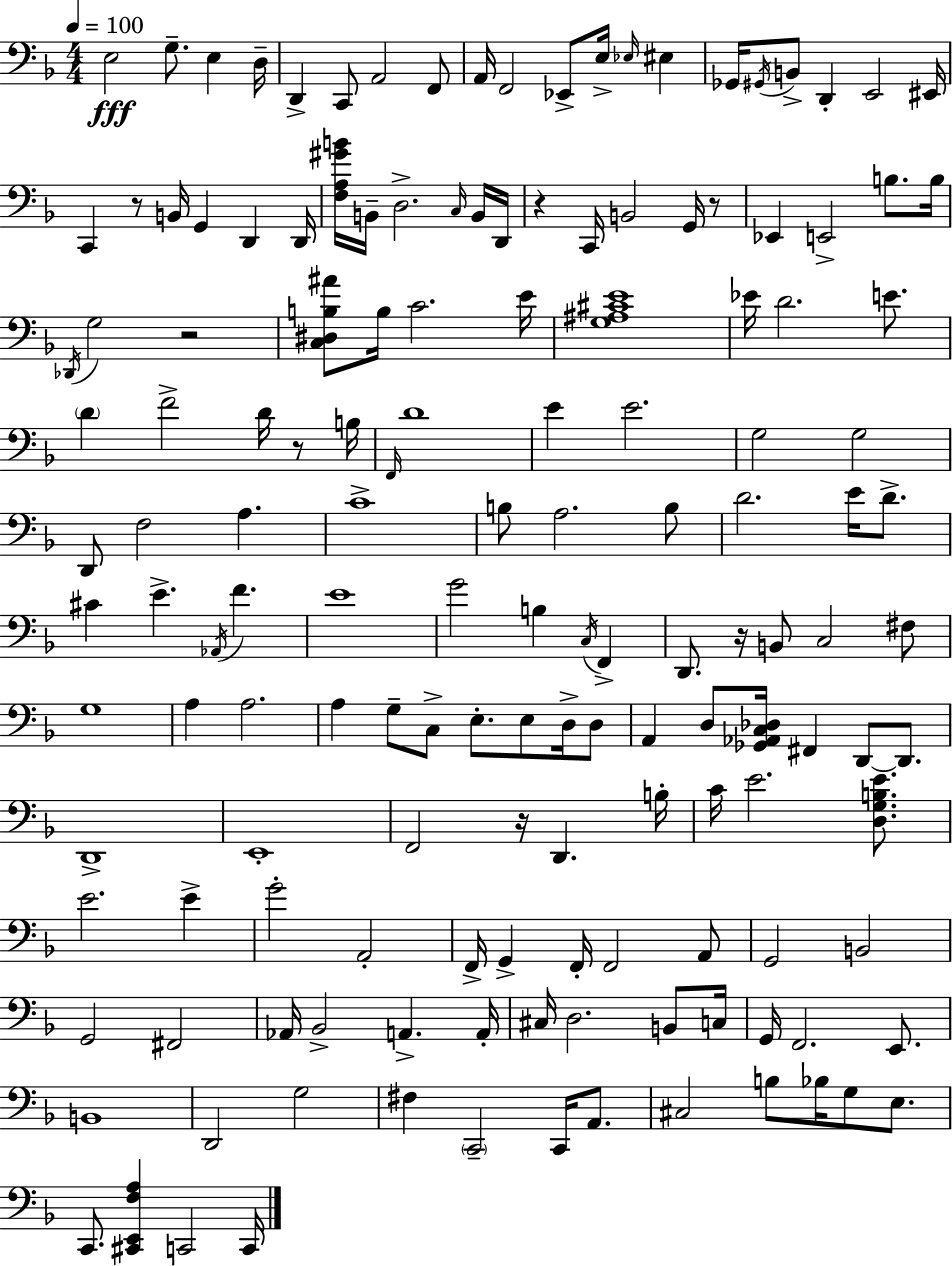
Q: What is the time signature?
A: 4/4